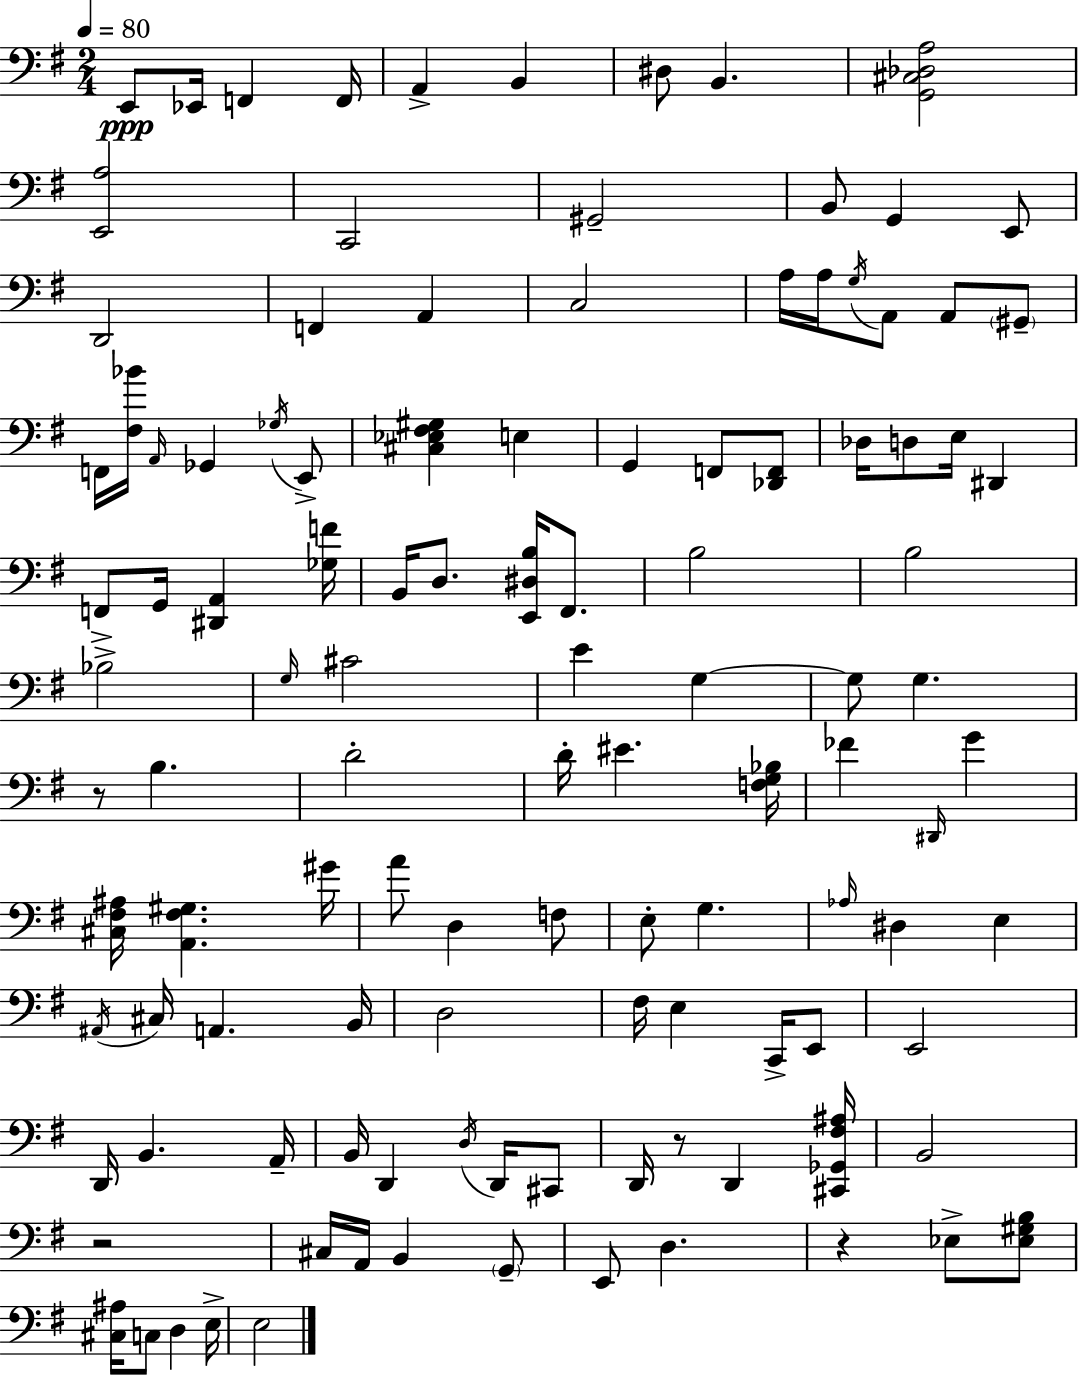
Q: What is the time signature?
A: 2/4